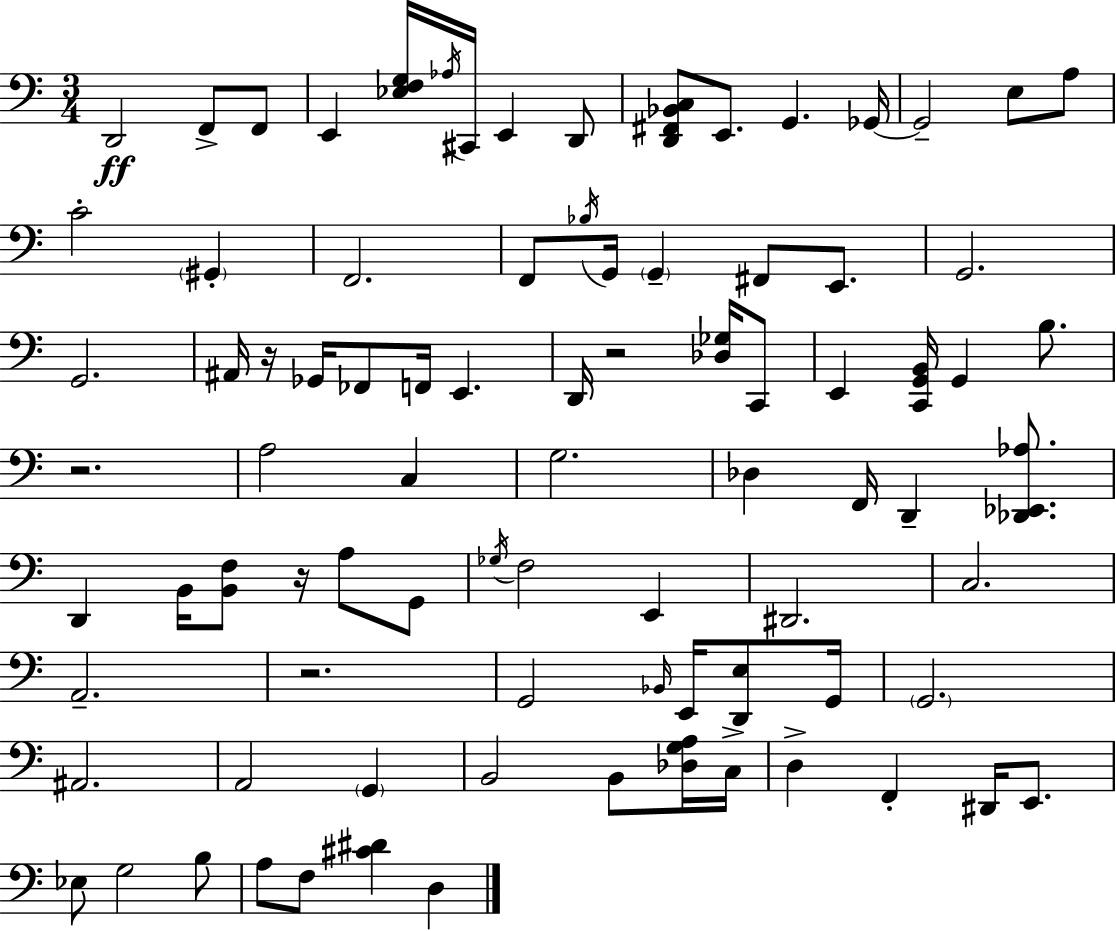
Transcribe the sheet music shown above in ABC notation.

X:1
T:
M:3/4
L:1/8
K:C clef=bass
!ff!D,,4 !accent!F,, F,, | E,,2 [_E,F,G,]/2 {/_A,/2} ^C,,/2 =E,,2 D,, | [D,,^F,,_B,,C,] E,,3/2 G,,3 _G,,/2- | !tenuto!_G,,4 E, A, |
.C4 .^G,,2 | F,,6 | F,, {/_B,/2} G,,/2 !tenuto!G,,2 ^F,, E,,3/2 | G,,6 |
G,,6 | ^A,,/2 z/2 _G,,/2 _F,, =F,,/2 E,,3 | D,,/2 z4 [_D,_G,]/2 C,, | E,,2 [C,,G,,B,,]/2 G,,2 B,3/2 |
z6 | A,4 C,2 | G,6 | _D,2 F,,/2 !tenuto!=D,,2 [_D,,_E,,_A,]3/2 |
D,,2 B,,/2 [B,,F,] z/2 A, G,, | {/_G,/2} F,4 E,,2 | ^D,,6 | C,6 |
!tenuto!A,,6 | z6 | G,,4 {_B,,/2} E,,/2 [D,,E,] G,,/2 | G,,6 |
^A,,6 | A,,4 G,,2 | B,,4 B,, [_D,G,A,]/2 !accent!C,/2 | !accent!D,2 .F,,2 ^D,,/2 E,,3/2 |
_E, G,4 B, | A, F, [^C^D]2 =D,2 |]